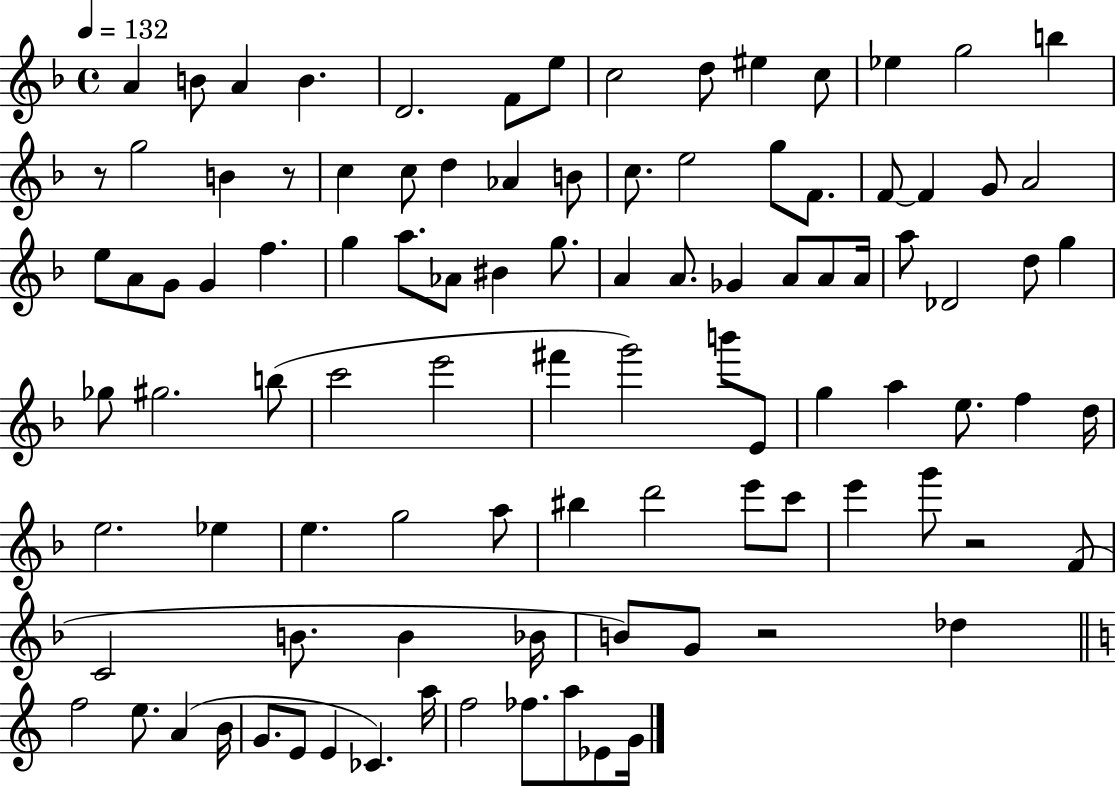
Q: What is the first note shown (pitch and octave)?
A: A4